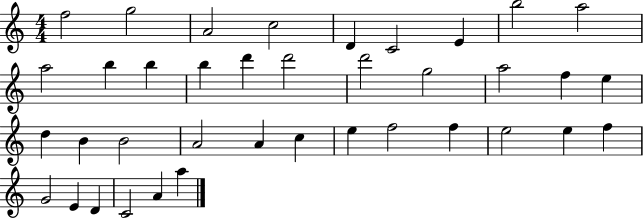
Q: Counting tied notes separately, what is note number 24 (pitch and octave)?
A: A4